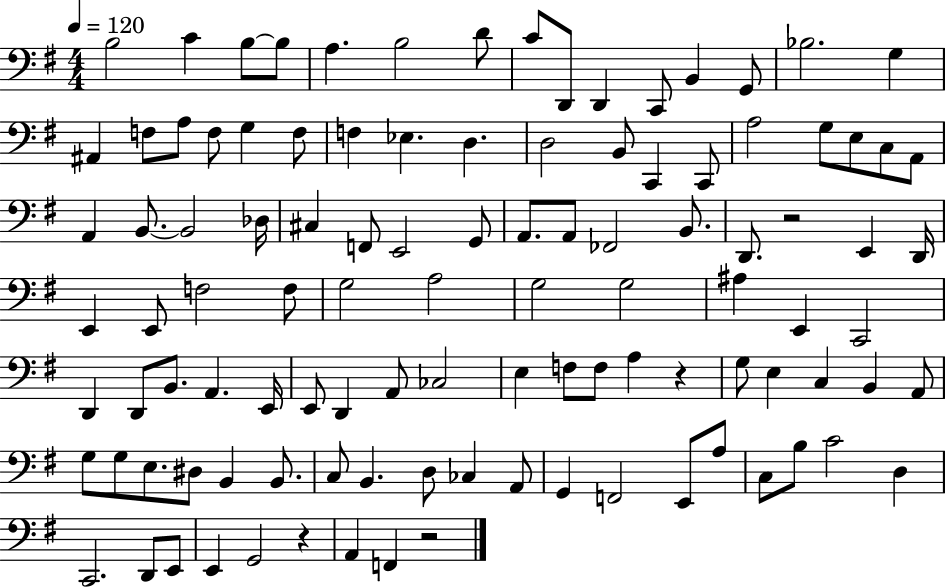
{
  \clef bass
  \numericTimeSignature
  \time 4/4
  \key g \major
  \tempo 4 = 120
  b2 c'4 b8~ b8 | a4. b2 d'8 | c'8 d,8 d,4 c,8 b,4 g,8 | bes2. g4 | \break ais,4 f8 a8 f8 g4 f8 | f4 ees4. d4. | d2 b,8 c,4 c,8 | a2 g8 e8 c8 a,8 | \break a,4 b,8.~ b,2 des16 | cis4 f,8 e,2 g,8 | a,8. a,8 fes,2 b,8. | d,8. r2 e,4 d,16 | \break e,4 e,8 f2 f8 | g2 a2 | g2 g2 | ais4 e,4 c,2 | \break d,4 d,8 b,8. a,4. e,16 | e,8 d,4 a,8 ces2 | e4 f8 f8 a4 r4 | g8 e4 c4 b,4 a,8 | \break g8 g8 e8. dis8 b,4 b,8. | c8 b,4. d8 ces4 a,8 | g,4 f,2 e,8 a8 | c8 b8 c'2 d4 | \break c,2. d,8 e,8 | e,4 g,2 r4 | a,4 f,4 r2 | \bar "|."
}